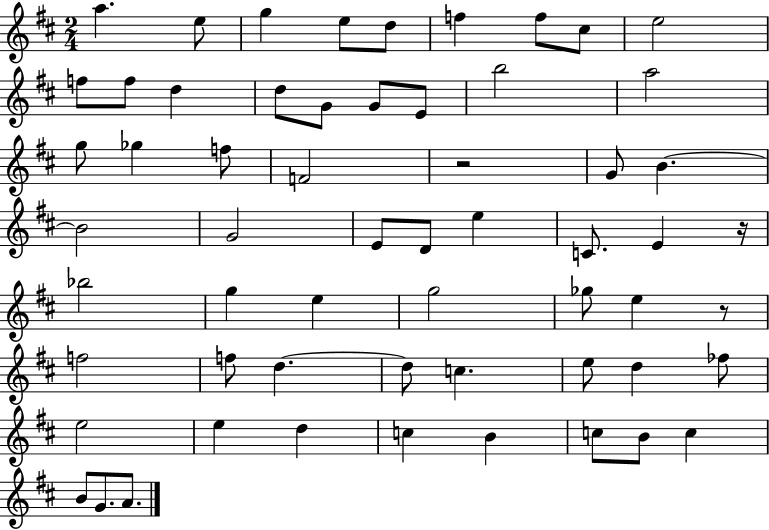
{
  \clef treble
  \numericTimeSignature
  \time 2/4
  \key d \major
  a''4. e''8 | g''4 e''8 d''8 | f''4 f''8 cis''8 | e''2 | \break f''8 f''8 d''4 | d''8 g'8 g'8 e'8 | b''2 | a''2 | \break g''8 ges''4 f''8 | f'2 | r2 | g'8 b'4.~ | \break b'2 | g'2 | e'8 d'8 e''4 | c'8. e'4 r16 | \break bes''2 | g''4 e''4 | g''2 | ges''8 e''4 r8 | \break f''2 | f''8 d''4.~ | d''8 c''4. | e''8 d''4 fes''8 | \break e''2 | e''4 d''4 | c''4 b'4 | c''8 b'8 c''4 | \break b'8 g'8. a'8. | \bar "|."
}